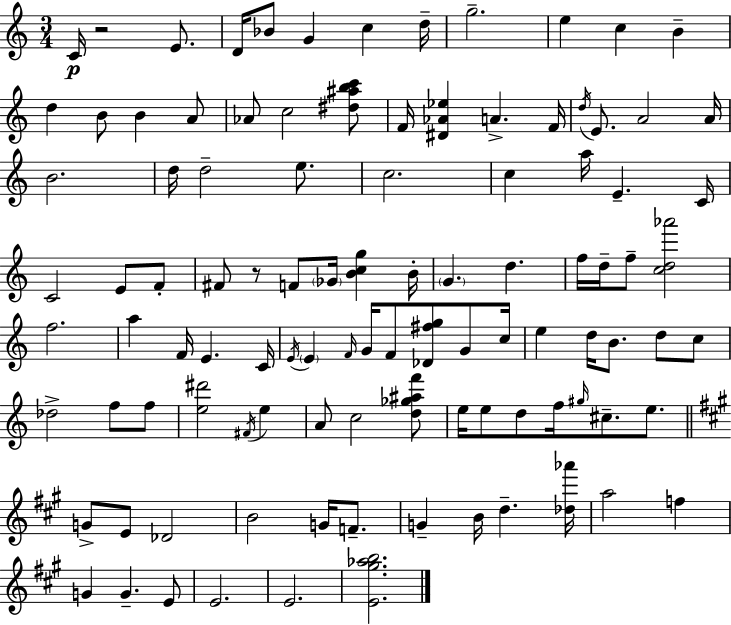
C4/s R/h E4/e. D4/s Bb4/e G4/q C5/q D5/s G5/h. E5/q C5/q B4/q D5/q B4/e B4/q A4/e Ab4/e C5/h [D#5,A#5,B5,C6]/e F4/s [D#4,Ab4,Eb5]/q A4/q. F4/s {D5/s} E4/e. A4/h A4/s B4/h. D5/s D5/h E5/e. C5/h. C5/q A5/s E4/q. C4/s C4/h E4/e F4/e F#4/e R/e F4/e Gb4/s [B4,C5,G5]/q B4/s G4/q. D5/q. F5/s D5/s F5/e [C5,D5,Ab6]/h F5/h. A5/q F4/s E4/q. C4/s {E4/s} E4/q {F4/s} G4/s F4/e [Db4,F#5,G5]/e G4/e C5/s E5/q D5/s B4/e. D5/e C5/e Db5/h F5/e F5/e [E5,D#6]/h {F#4/s} E5/q A4/e C5/h [D5,Gb5,A#5,F6]/e E5/s E5/e D5/e F5/s {G#5/s} C#5/e. E5/e. G4/e E4/e Db4/h B4/h G4/s F4/e. G4/q B4/s D5/q. [Db5,Ab6]/s A5/h F5/q G4/q G4/q. E4/e E4/h. E4/h. [E4,G#5,Ab5,B5]/h.